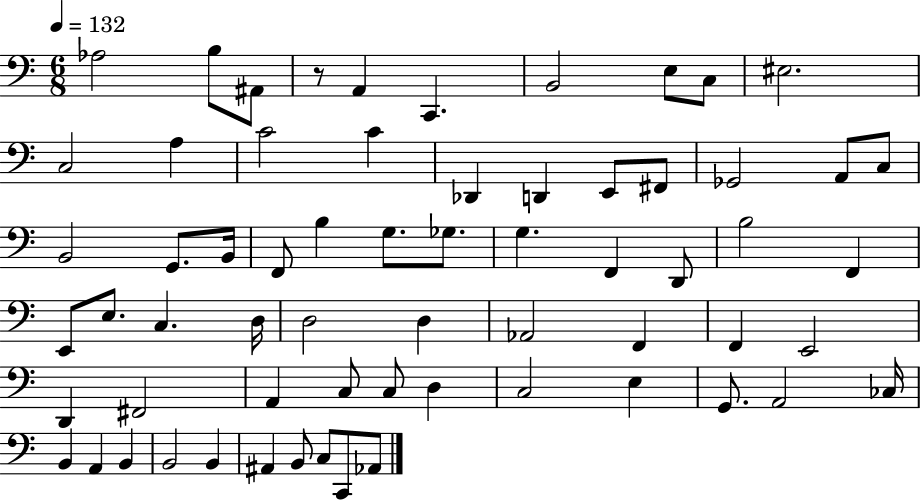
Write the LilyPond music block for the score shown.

{
  \clef bass
  \numericTimeSignature
  \time 6/8
  \key c \major
  \tempo 4 = 132
  aes2 b8 ais,8 | r8 a,4 c,4. | b,2 e8 c8 | eis2. | \break c2 a4 | c'2 c'4 | des,4 d,4 e,8 fis,8 | ges,2 a,8 c8 | \break b,2 g,8. b,16 | f,8 b4 g8. ges8. | g4. f,4 d,8 | b2 f,4 | \break e,8 e8. c4. d16 | d2 d4 | aes,2 f,4 | f,4 e,2 | \break d,4 fis,2 | a,4 c8 c8 d4 | c2 e4 | g,8. a,2 ces16 | \break b,4 a,4 b,4 | b,2 b,4 | ais,4 b,8 c8 c,8 aes,8 | \bar "|."
}